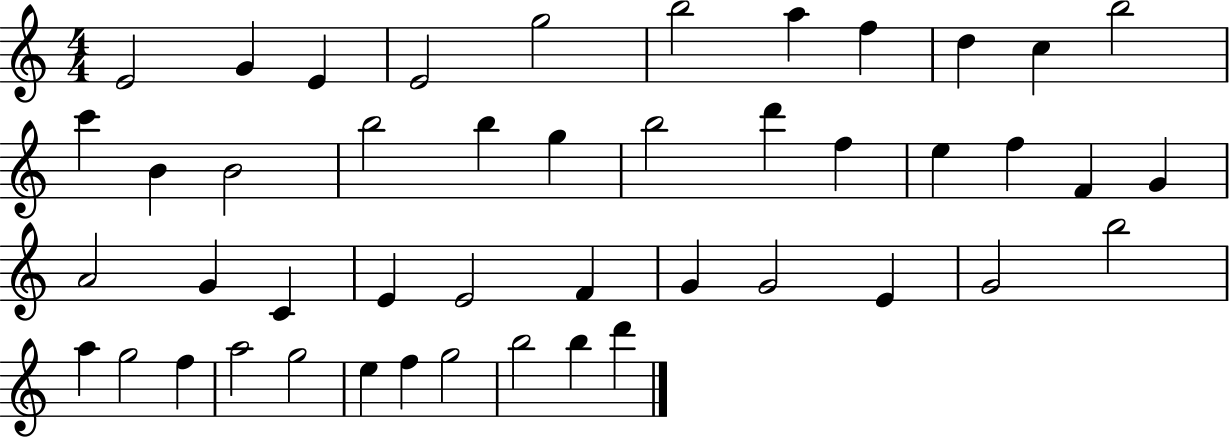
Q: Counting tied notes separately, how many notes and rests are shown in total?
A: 46